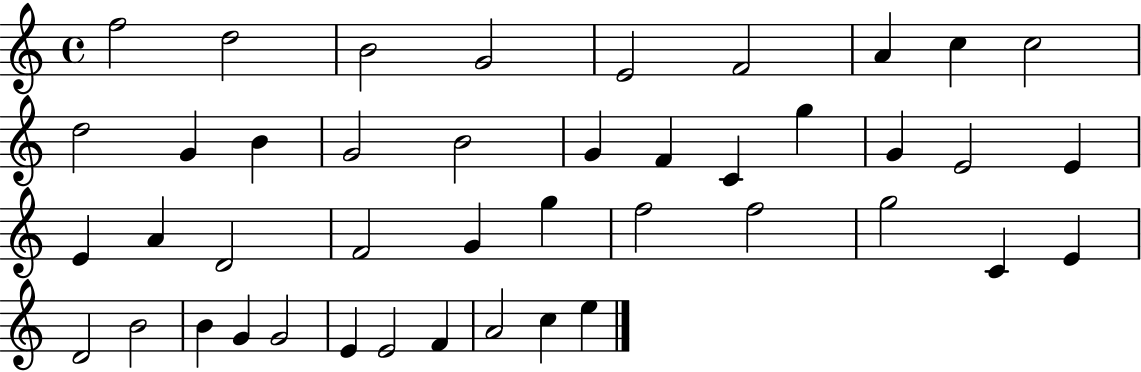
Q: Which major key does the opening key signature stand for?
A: C major